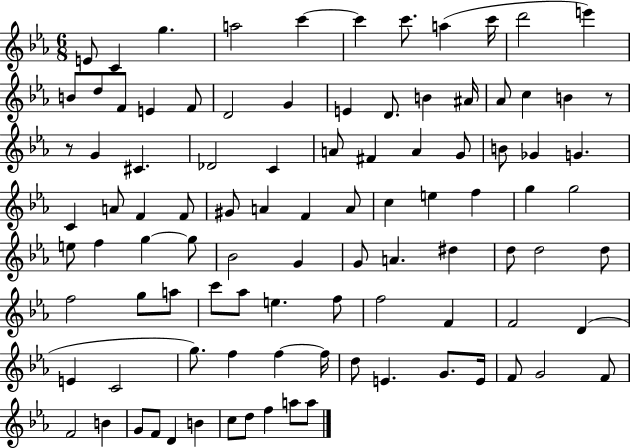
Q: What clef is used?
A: treble